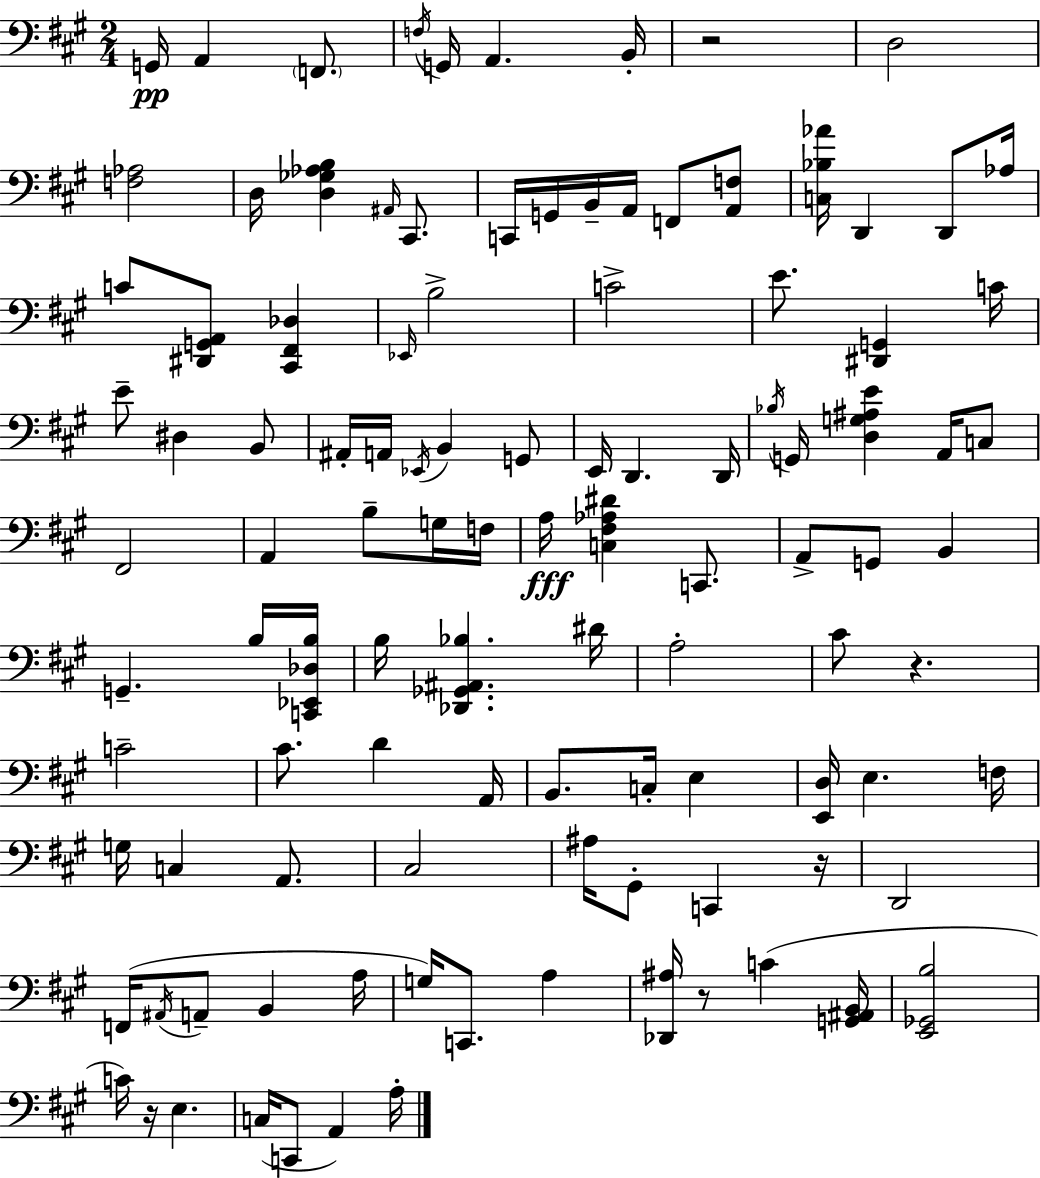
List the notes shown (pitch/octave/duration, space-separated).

G2/s A2/q F2/e. {F3/s} G2/s A2/q. B2/s R/h D3/h [F3,Ab3]/h D3/s [D3,Gb3,Ab3,B3]/q {A#2/s} C#2/e. C2/s G2/s B2/s A2/s F2/e [A2,F3]/e [C3,Bb3,Ab4]/s D2/q D2/e Ab3/s C4/e [D#2,G2,A2]/e [C#2,F#2,Db3]/q {Eb2/s} B3/h C4/h E4/e. [D#2,G2]/q C4/s E4/e D#3/q B2/e A#2/s A2/s {Eb2/s} B2/q G2/e E2/s D2/q. D2/s {Bb3/s} G2/s [D3,G3,A#3,E4]/q A2/s C3/e F#2/h A2/q B3/e G3/s F3/s A3/s [C3,F#3,Ab3,D#4]/q C2/e. A2/e G2/e B2/q G2/q. B3/s [C2,Eb2,Db3,B3]/s B3/s [Db2,Gb2,A#2,Bb3]/q. D#4/s A3/h C#4/e R/q. C4/h C#4/e. D4/q A2/s B2/e. C3/s E3/q [E2,D3]/s E3/q. F3/s G3/s C3/q A2/e. C#3/h A#3/s G#2/e C2/q R/s D2/h F2/s {A#2/s} A2/e B2/q A3/s G3/s C2/e. A3/q [Db2,A#3]/s R/e C4/q [G2,A#2,B2]/s [E2,Gb2,B3]/h C4/s R/s E3/q. C3/s C2/e A2/q A3/s